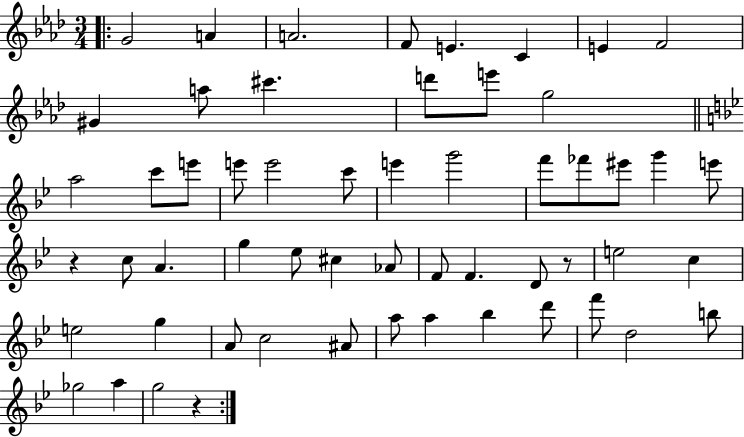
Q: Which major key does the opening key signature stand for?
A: Ab major